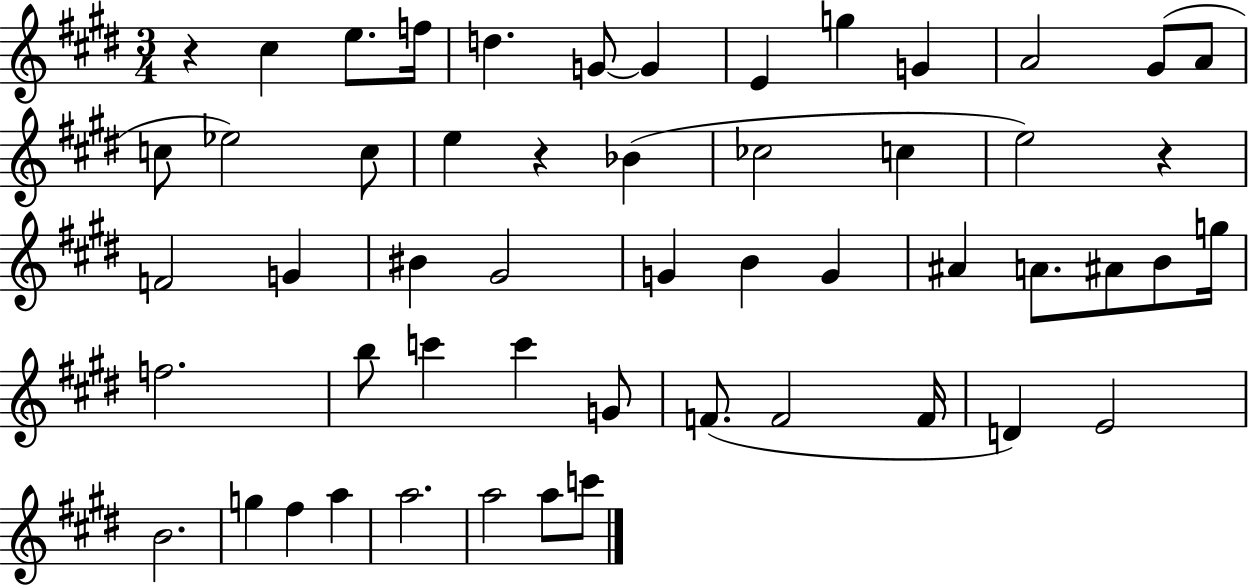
X:1
T:
M:3/4
L:1/8
K:E
z2 c2 e3/2 =f/2 | =d3 =G- =G2 | E2 =g2 =G2 | A4 (G A |
=c _e4) =c | e2 z2 (_B2 | _c4 =c2 | e4) z2 |
=F4 =G2 | ^B2 G4 | =G2 B2 =G2 | ^A2 =A3/2 ^A B =g/2 |
=f6 | b =c'2 =c'2 =G | (=F3/2 =F4 =F/2 | =D2) E4 |
B6 | =g2 f2 a2 | a6 | a4 a =c' |]